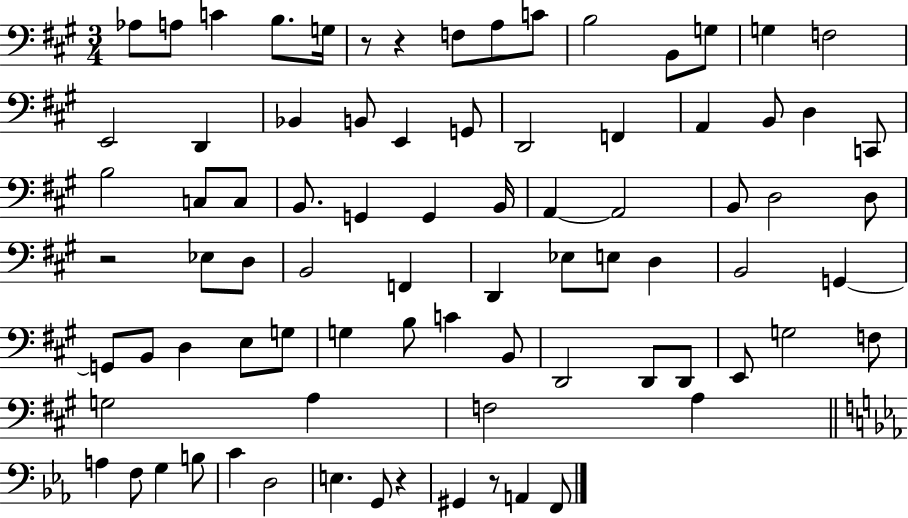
Ab3/e A3/e C4/q B3/e. G3/s R/e R/q F3/e A3/e C4/e B3/h B2/e G3/e G3/q F3/h E2/h D2/q Bb2/q B2/e E2/q G2/e D2/h F2/q A2/q B2/e D3/q C2/e B3/h C3/e C3/e B2/e. G2/q G2/q B2/s A2/q A2/h B2/e D3/h D3/e R/h Eb3/e D3/e B2/h F2/q D2/q Eb3/e E3/e D3/q B2/h G2/q G2/e B2/e D3/q E3/e G3/e G3/q B3/e C4/q B2/e D2/h D2/e D2/e E2/e G3/h F3/e G3/h A3/q F3/h A3/q A3/q F3/e G3/q B3/e C4/q D3/h E3/q. G2/e R/q G#2/q R/e A2/q F2/e